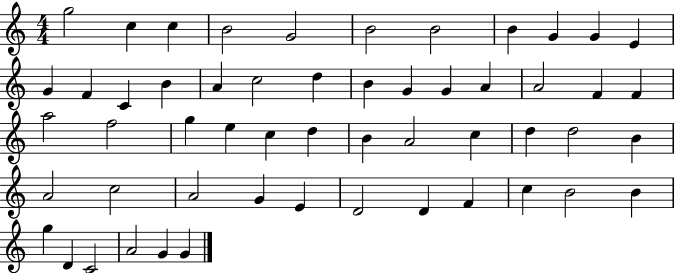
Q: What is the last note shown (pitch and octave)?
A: G4